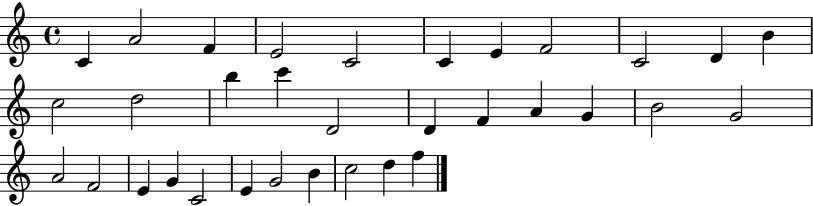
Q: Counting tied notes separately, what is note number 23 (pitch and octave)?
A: A4